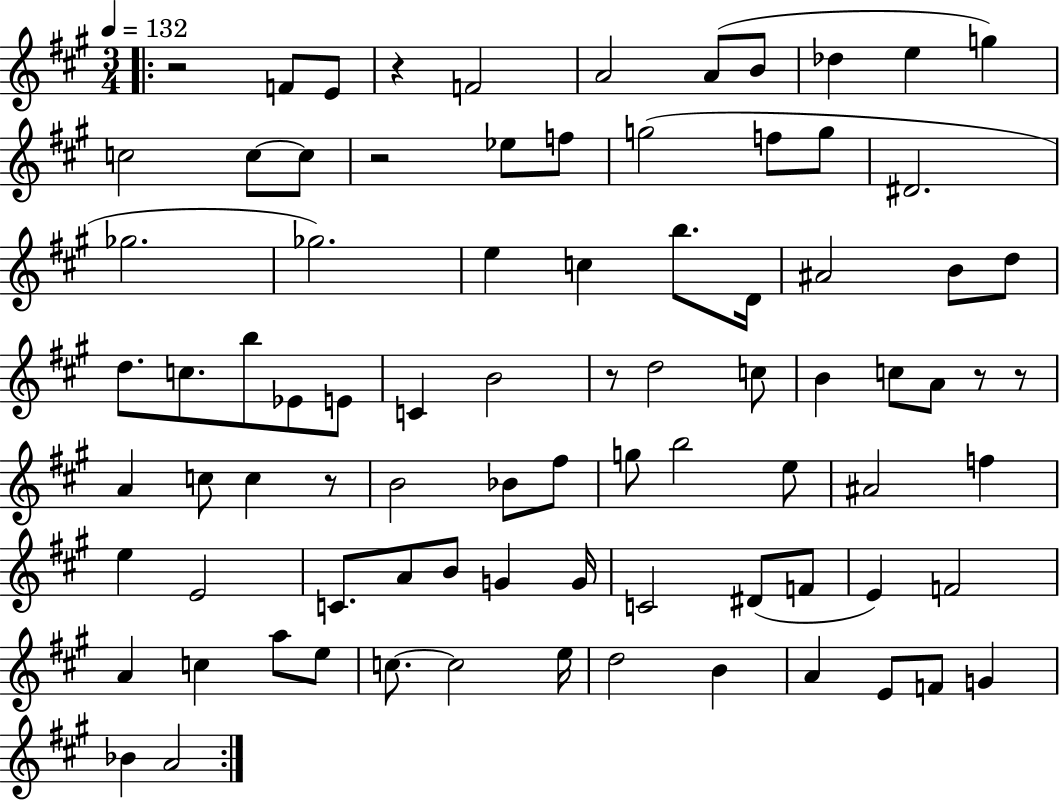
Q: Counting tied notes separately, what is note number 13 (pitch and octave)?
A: Eb5